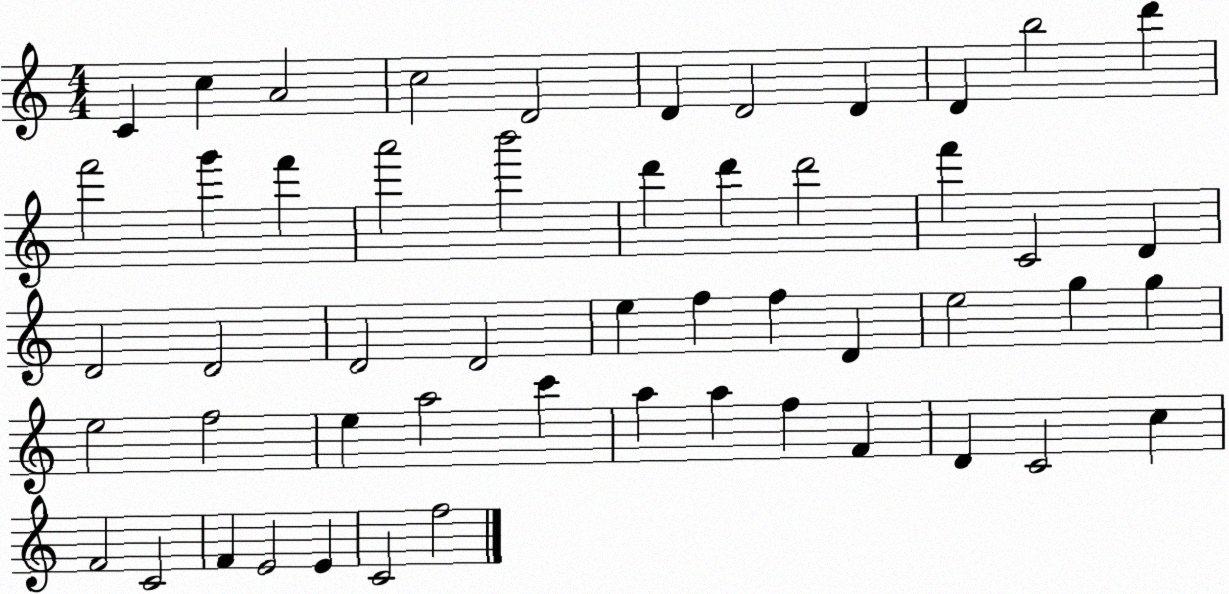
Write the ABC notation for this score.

X:1
T:
M:4/4
L:1/8
K:C
C2 c2 A4 | c4 D4 | D2 D4 D2 | D2 b4 d'2 |
f'4 g'2 f'2 | a'4 b'4 | d'2 d'2 d'4 | f'2 C4 D2 |
D4 D4 | D4 D4 | e2 f2 f2 D2 | e4 g2 g2 |
e4 f4 | e2 a4 c'2 | a2 a2 f2 F2 | D2 C4 c2 |
F4 C4 | F2 E4 E2 | C4 f4 |]